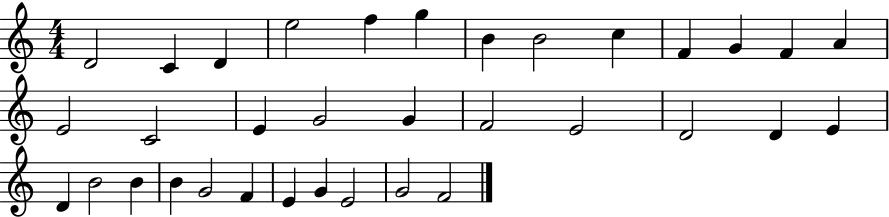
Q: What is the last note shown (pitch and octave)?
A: F4